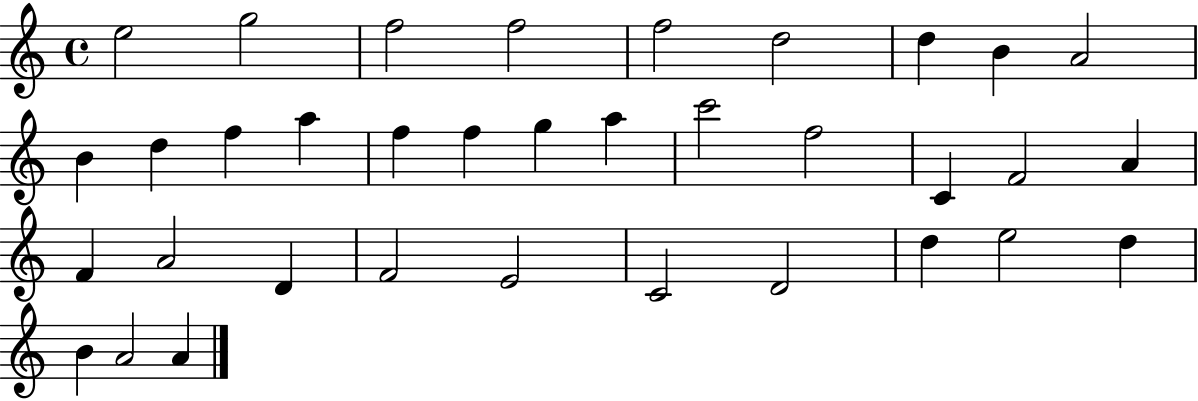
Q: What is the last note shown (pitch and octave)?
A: A4